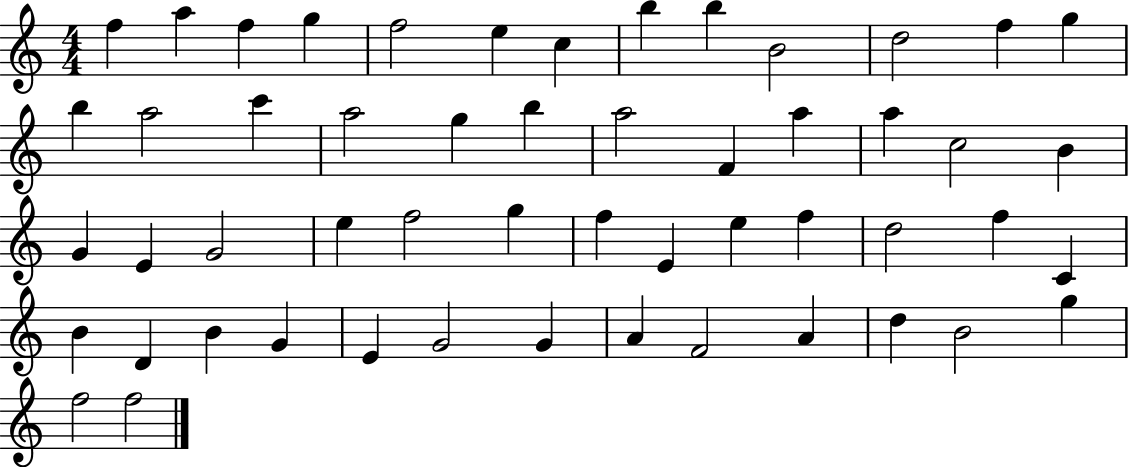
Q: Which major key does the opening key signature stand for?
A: C major